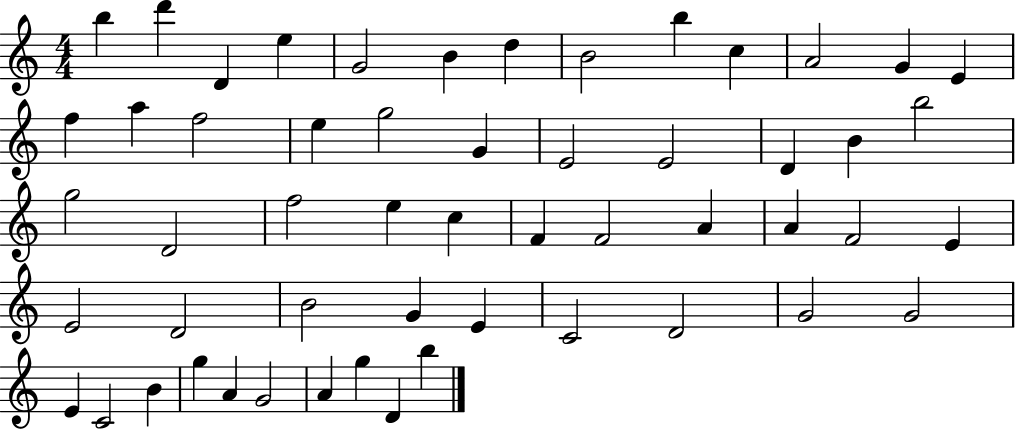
B5/q D6/q D4/q E5/q G4/h B4/q D5/q B4/h B5/q C5/q A4/h G4/q E4/q F5/q A5/q F5/h E5/q G5/h G4/q E4/h E4/h D4/q B4/q B5/h G5/h D4/h F5/h E5/q C5/q F4/q F4/h A4/q A4/q F4/h E4/q E4/h D4/h B4/h G4/q E4/q C4/h D4/h G4/h G4/h E4/q C4/h B4/q G5/q A4/q G4/h A4/q G5/q D4/q B5/q